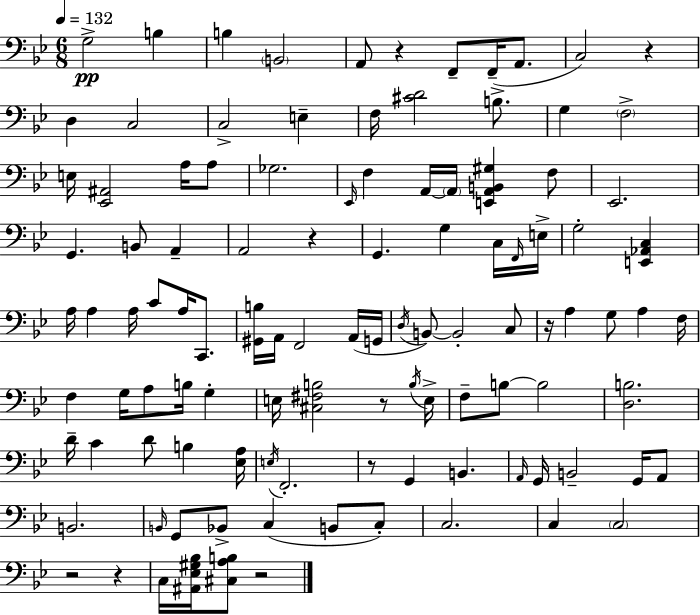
X:1
T:
M:6/8
L:1/8
Q:1/4=132
K:Bb clef=bass
!pp!!accent!G,4 =B,2 | =B,2 =B,,4 | A,, z2 !tenuto!F,, (!tenuto!F,,/2 A,,3/2 | C,4) z2 |
D,2 C,4 | !accent!C,4 !tenuto!=E,2 | F,/2 [^CD]4 !accent!=B,3/2 | G,2 !accent!F,4 |
=E,/2 [_E,,^A,,]4 =A,/2 =A, | _G,6 | {E,,/2} F,2 A,,/2- A,,/2 [=E,,A,,=B,,^G,]2 F, | E,,6 |
G,,3 =B,, !tenuto!A,,2 | A,,4 z2 | G,,3 G,2 C,/2 {F,,/2} !accent!=E,/2 | .G,4 [=E,,_A,,C,]2 |
A,/2 A,2 A,/2 C A,/2 C,,3/2 | [^G,,=B,]/2 A,,/2 F,,4 (A,,/2 =G,,/2 | {/D,/2} =B,,-) .=B,,4 C, | z/2 A,2 G, A,2 F,/2 |
F,2 G,/2 A, =B,/2 .G,2 | =E,/2 [^C,^F,=B,]4 z {/=B,/2} !accent!=E,/2 | !tenuto!F, =B,- =B,4 | [D,=B,]6 |
!tenuto!D/2 C2 D =B,2 [E,A,]/2 | {/=E,/2} .F,,6 | z G,,2 =B,,3 | {A,,/2} G,,/2 !tenuto!=B,,4 G,,/2 A,, |
=B,,6 | {=B,,/2} G,, !accent!_B,, (C,2 =B,, .C,) | C,6 | C,2 C,4 |
z4 z2 | C,/2 [^A,,E,^G,B,]/2 [^C,=A,=B,] z4 |]